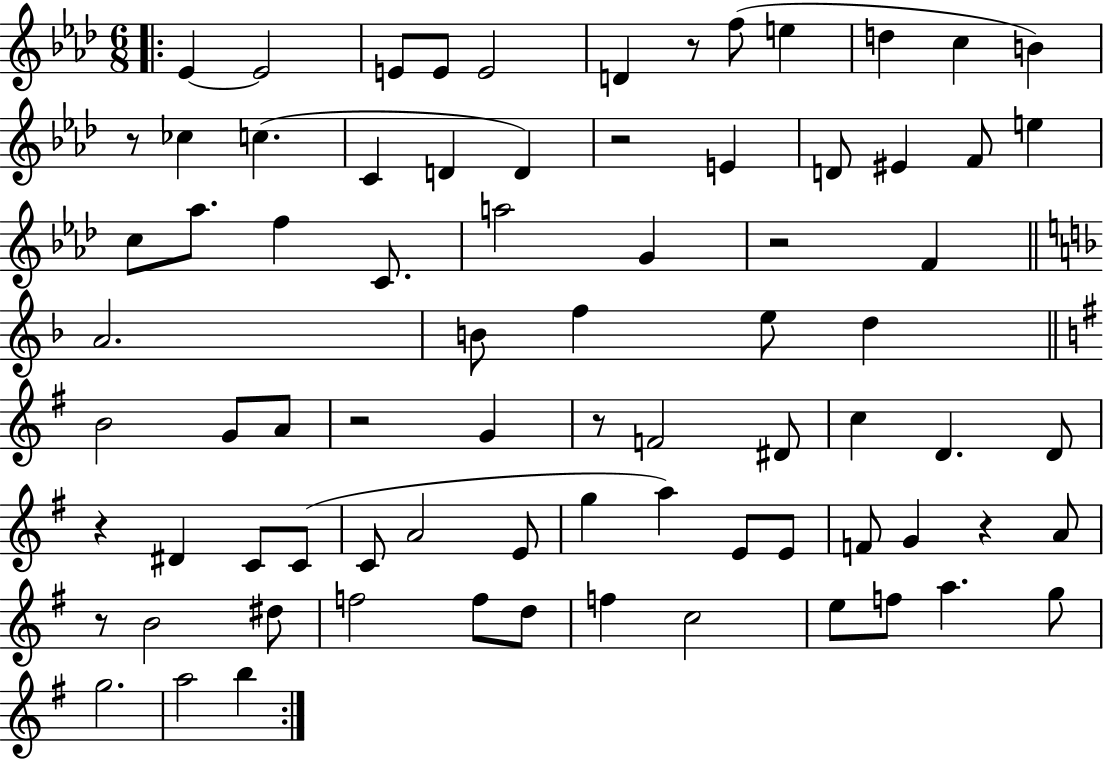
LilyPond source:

{
  \clef treble
  \numericTimeSignature
  \time 6/8
  \key aes \major
  \repeat volta 2 { \bar ".|:" ees'4~ ees'2 | e'8 e'8 e'2 | d'4 r8 f''8( e''4 | d''4 c''4 b'4) | \break r8 ces''4 c''4.( | c'4 d'4 d'4) | r2 e'4 | d'8 eis'4 f'8 e''4 | \break c''8 aes''8. f''4 c'8. | a''2 g'4 | r2 f'4 | \bar "||" \break \key f \major a'2. | b'8 f''4 e''8 d''4 | \bar "||" \break \key g \major b'2 g'8 a'8 | r2 g'4 | r8 f'2 dis'8 | c''4 d'4. d'8 | \break r4 dis'4 c'8 c'8( | c'8 a'2 e'8 | g''4 a''4) e'8 e'8 | f'8 g'4 r4 a'8 | \break r8 b'2 dis''8 | f''2 f''8 d''8 | f''4 c''2 | e''8 f''8 a''4. g''8 | \break g''2. | a''2 b''4 | }
}